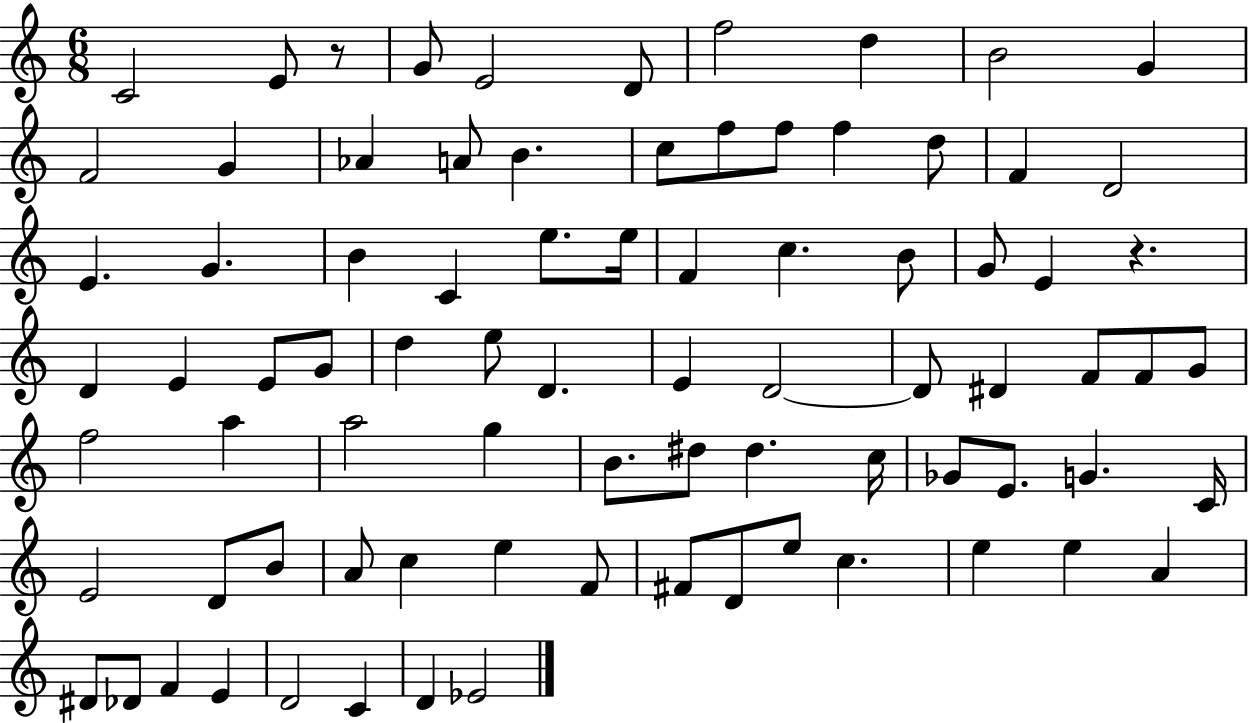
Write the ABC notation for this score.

X:1
T:
M:6/8
L:1/8
K:C
C4 E z | G E4 D | f4 d2 | B4 G2 |
F4 G2 | _A2 =A B3 | c f f f2 d | F2 D4 |
E3 G3 | B2 C2 e3/2 e/2 | F2 c3 B | G E2 z3 |
D2 E2 E G | d2 e D3 | E2 D4- | D ^D2 F F G |
f4 a2 | a4 g2 | B3/2 ^d ^d3 c/2 | _G E3/2 =G3 C/2 |
E4 D B | A c2 e2 F | ^F D e c3 | e2 e2 A2 |
^D _D F2 E2 | D4 C2 | D2 _E4 |]